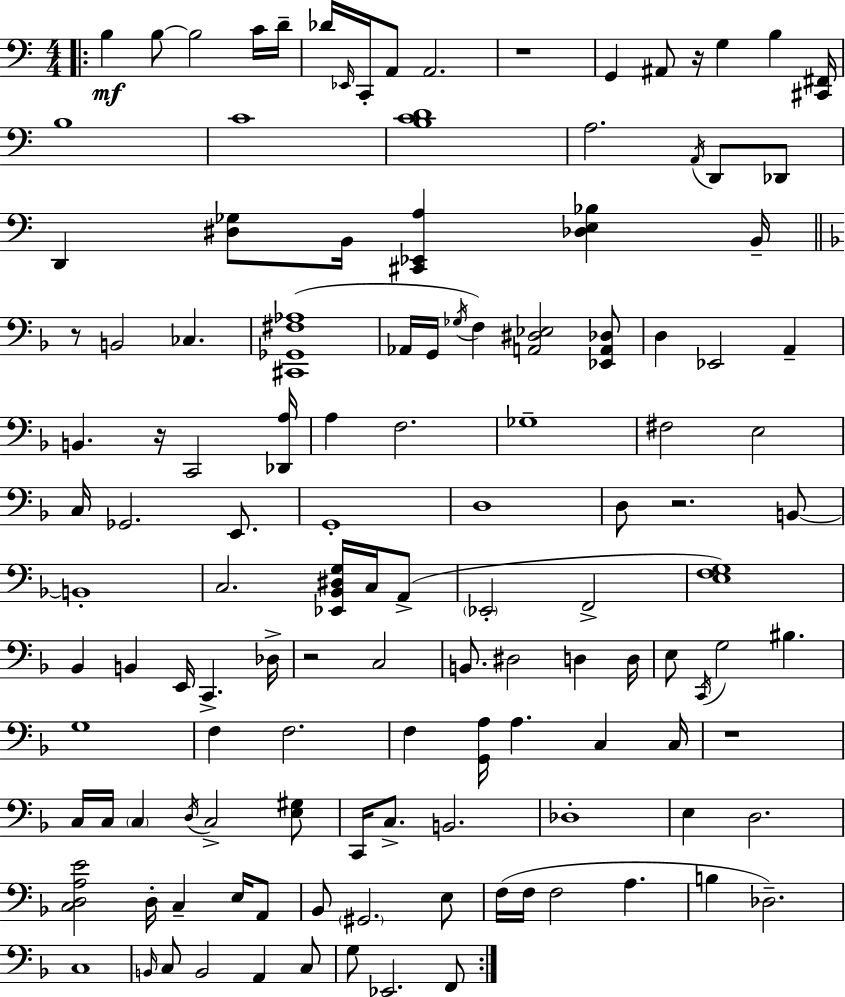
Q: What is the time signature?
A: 4/4